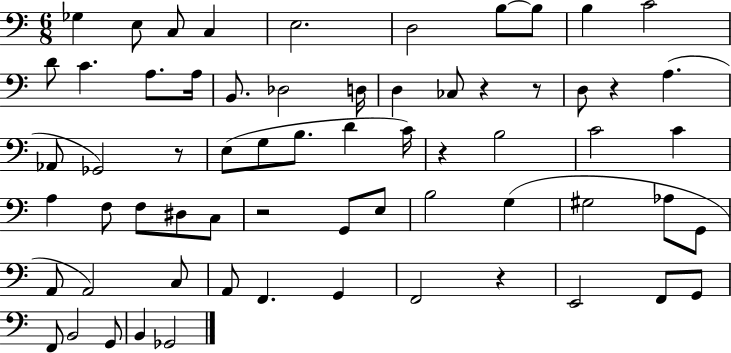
{
  \clef bass
  \numericTimeSignature
  \time 6/8
  \key c \major
  ges4 e8 c8 c4 | e2. | d2 b8~ b8 | b4 c'2 | \break d'8 c'4. a8. a16 | b,8. des2 d16 | d4 ces8 r4 r8 | d8 r4 a4.( | \break aes,8 ges,2) r8 | e8( g8 b8. d'4 c'16) | r4 b2 | c'2 c'4 | \break a4 f8 f8 dis8 c8 | r2 g,8 e8 | b2 g4( | gis2 aes8 g,8 | \break a,8 a,2) c8 | a,8 f,4. g,4 | f,2 r4 | e,2 f,8 g,8 | \break f,8 b,2 g,8 | b,4 ges,2 | \bar "|."
}